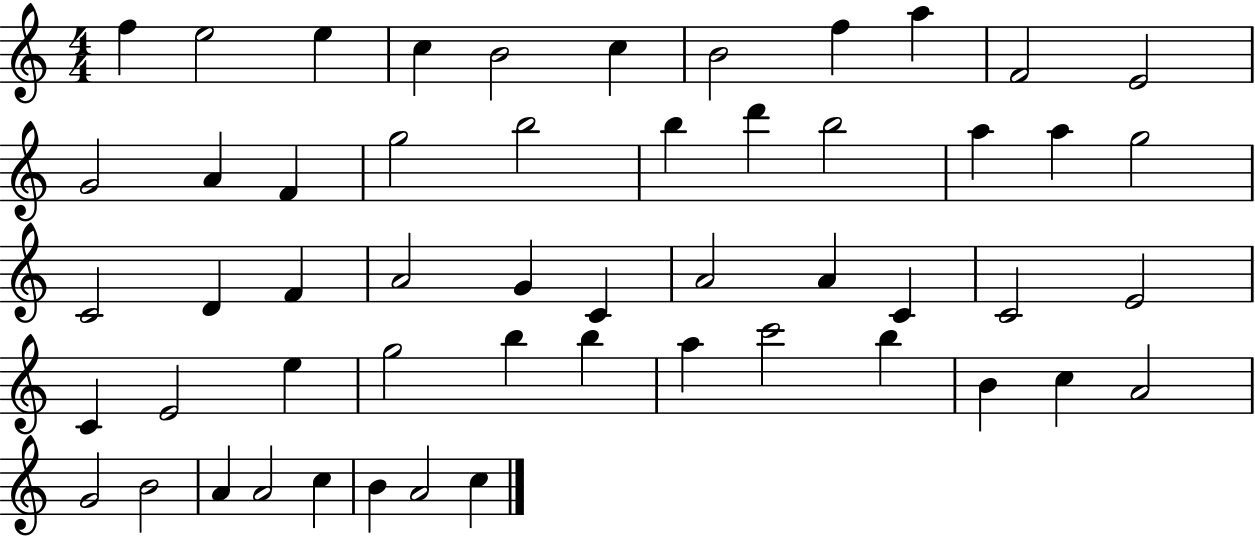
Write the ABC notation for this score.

X:1
T:
M:4/4
L:1/8
K:C
f2 e4 e2 | c2 B4 c2 | B4 f2 a2 | F4 E4 |
G4 A2 F2 | g4 b4 | b2 d'2 b4 | a2 a2 g4 |
C4 D2 F2 | A4 G2 C2 | A4 A2 C2 | C4 E4 |
C2 E4 e2 | g4 b2 b2 | a2 c'4 b2 | B2 c2 A4 |
G4 B4 | A2 A4 c2 | B2 A4 c2 |]